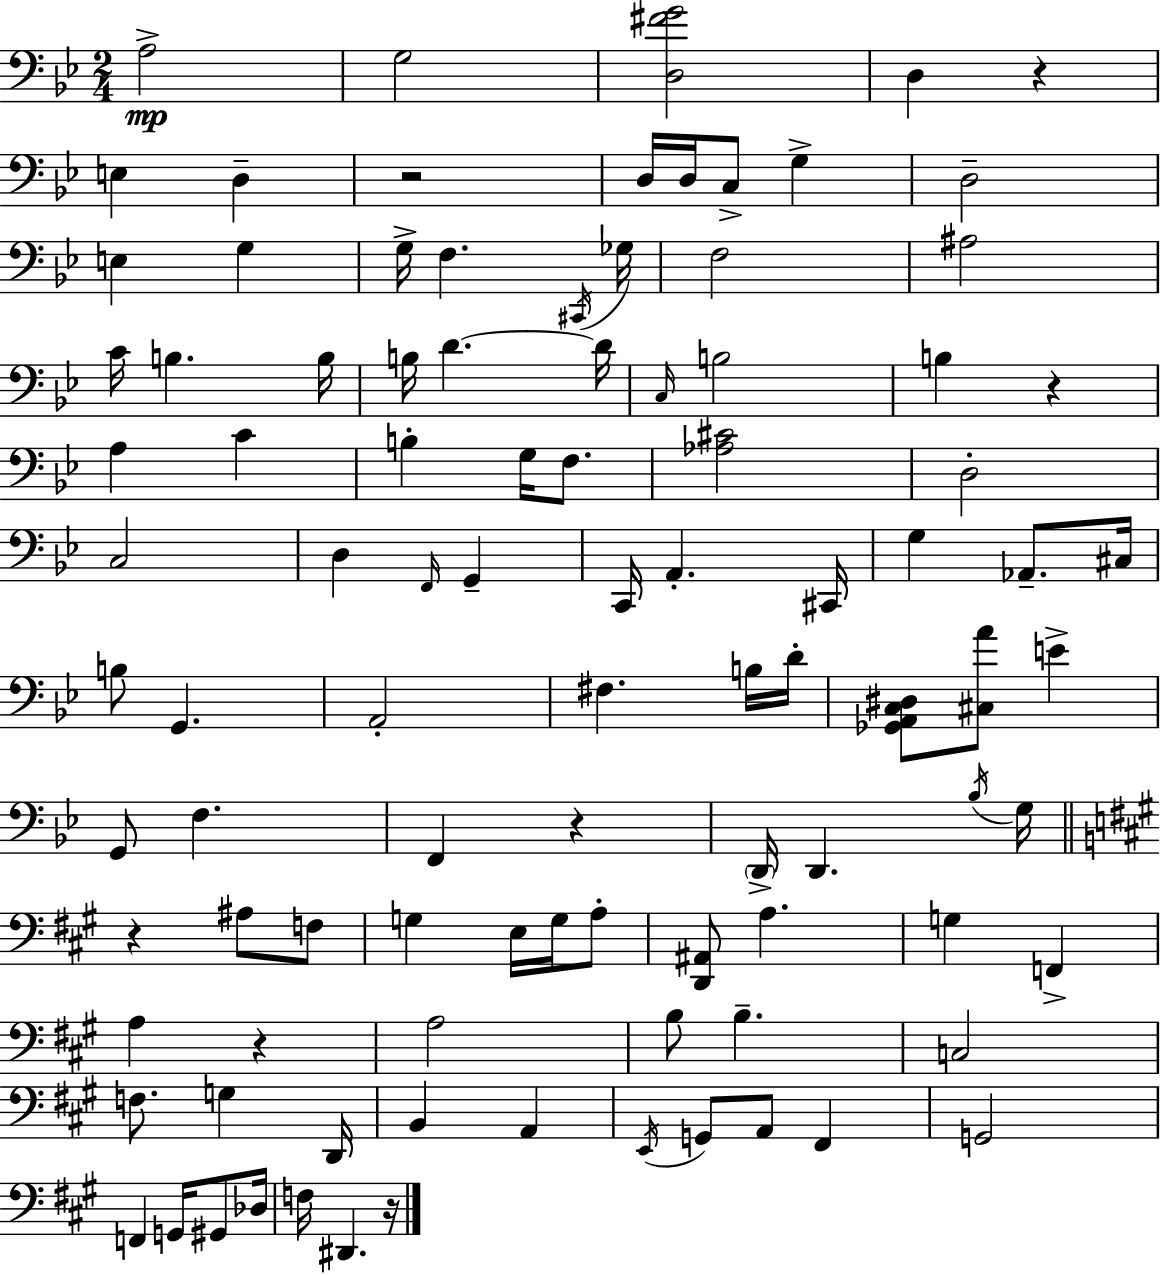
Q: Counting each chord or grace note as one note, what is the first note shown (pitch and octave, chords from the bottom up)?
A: A3